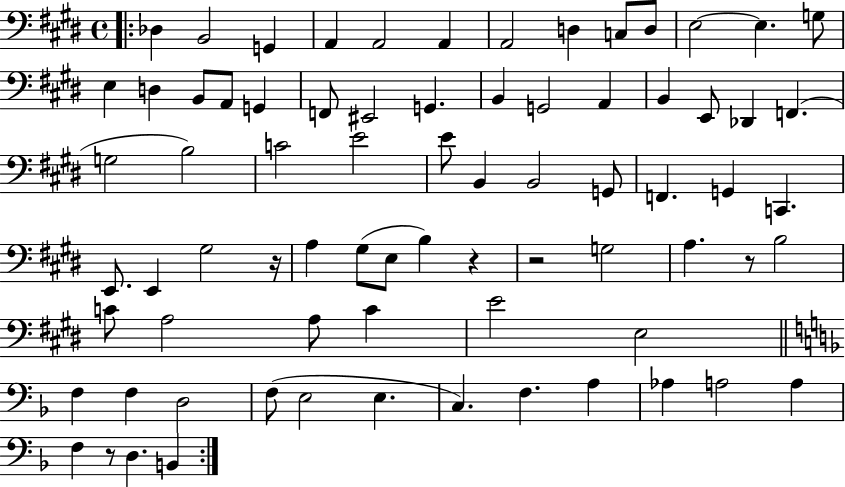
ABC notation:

X:1
T:
M:C
L:1/8
K:E clef=bass
|: _D,2 B,,4 =G,,2 | A,,2 A,,4 A,,2 | A,,4 =D,2 =C, =D, | E,4- E,3 =G, |
E,2 =D,2 B,, A,, =G,,2 | =F,, ^E,,4 =G,,3 | B,,2 =G,,4 A,,2 | B,,2 E,, _D,,2 (=F,,3 |
=G,4 B,4) | =C4 E4 | E B,,2 B,,4 =G,, | =F,,3 =G,,2 =C,,3 |
E,,3/2 E,,2 G,4 z/2 | A,2 (G, E, B,2) z2 | z4 =G,4 | A,3 z B,4 |
=C A,4 A, =C2 | E4 E,4 ||
K:F clef=bass
F,2 F,2 D,4 | (F, E,4 E,3 | C,3) F,3 A,2 | _A,2 =A,4 =A,2 |
F,2 z D,3 =B,,2 :|